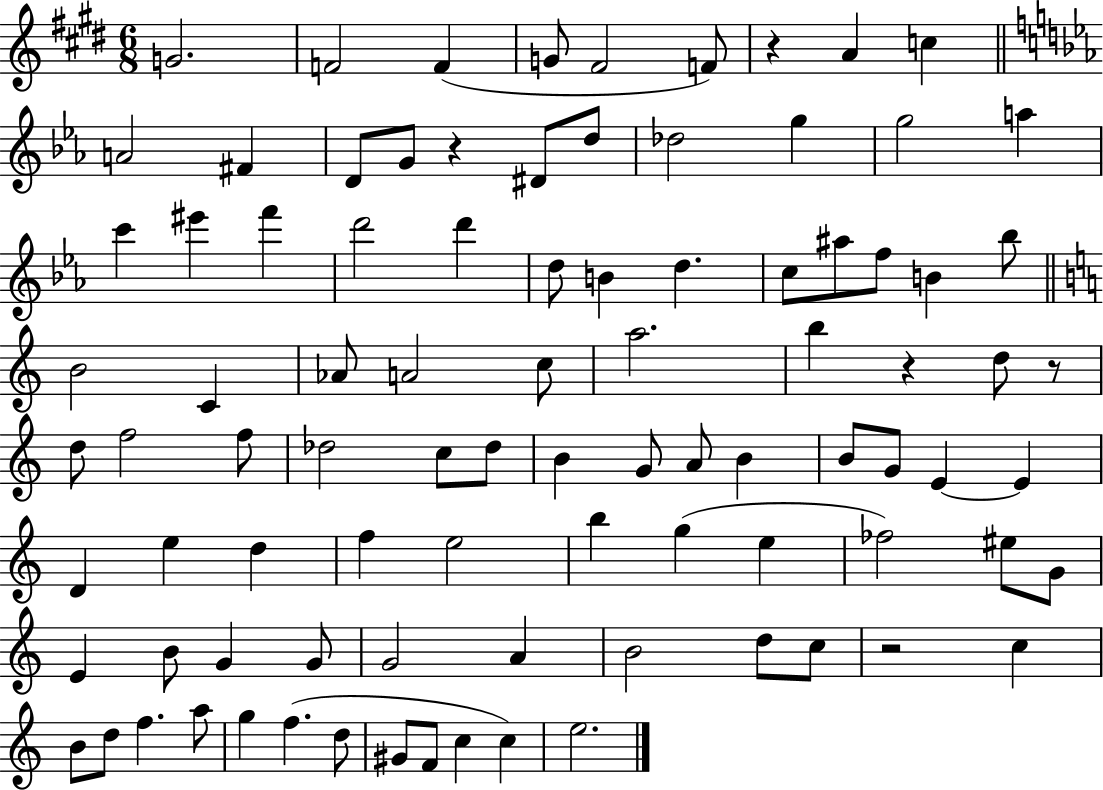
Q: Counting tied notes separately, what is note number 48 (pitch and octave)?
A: A4